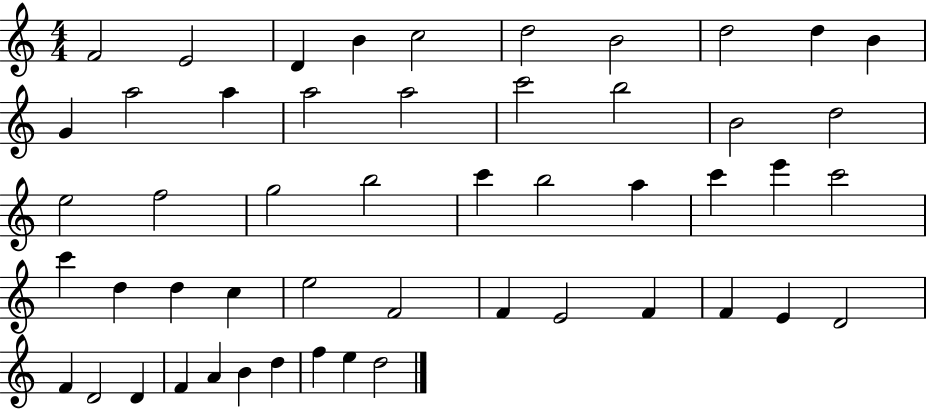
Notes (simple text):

F4/h E4/h D4/q B4/q C5/h D5/h B4/h D5/h D5/q B4/q G4/q A5/h A5/q A5/h A5/h C6/h B5/h B4/h D5/h E5/h F5/h G5/h B5/h C6/q B5/h A5/q C6/q E6/q C6/h C6/q D5/q D5/q C5/q E5/h F4/h F4/q E4/h F4/q F4/q E4/q D4/h F4/q D4/h D4/q F4/q A4/q B4/q D5/q F5/q E5/q D5/h